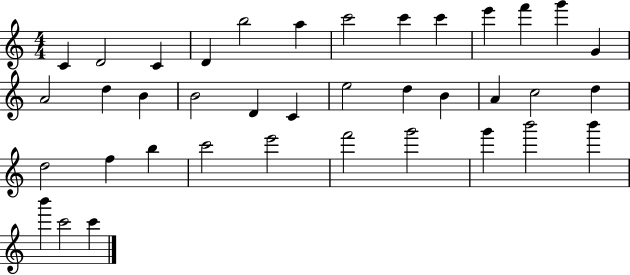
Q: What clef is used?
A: treble